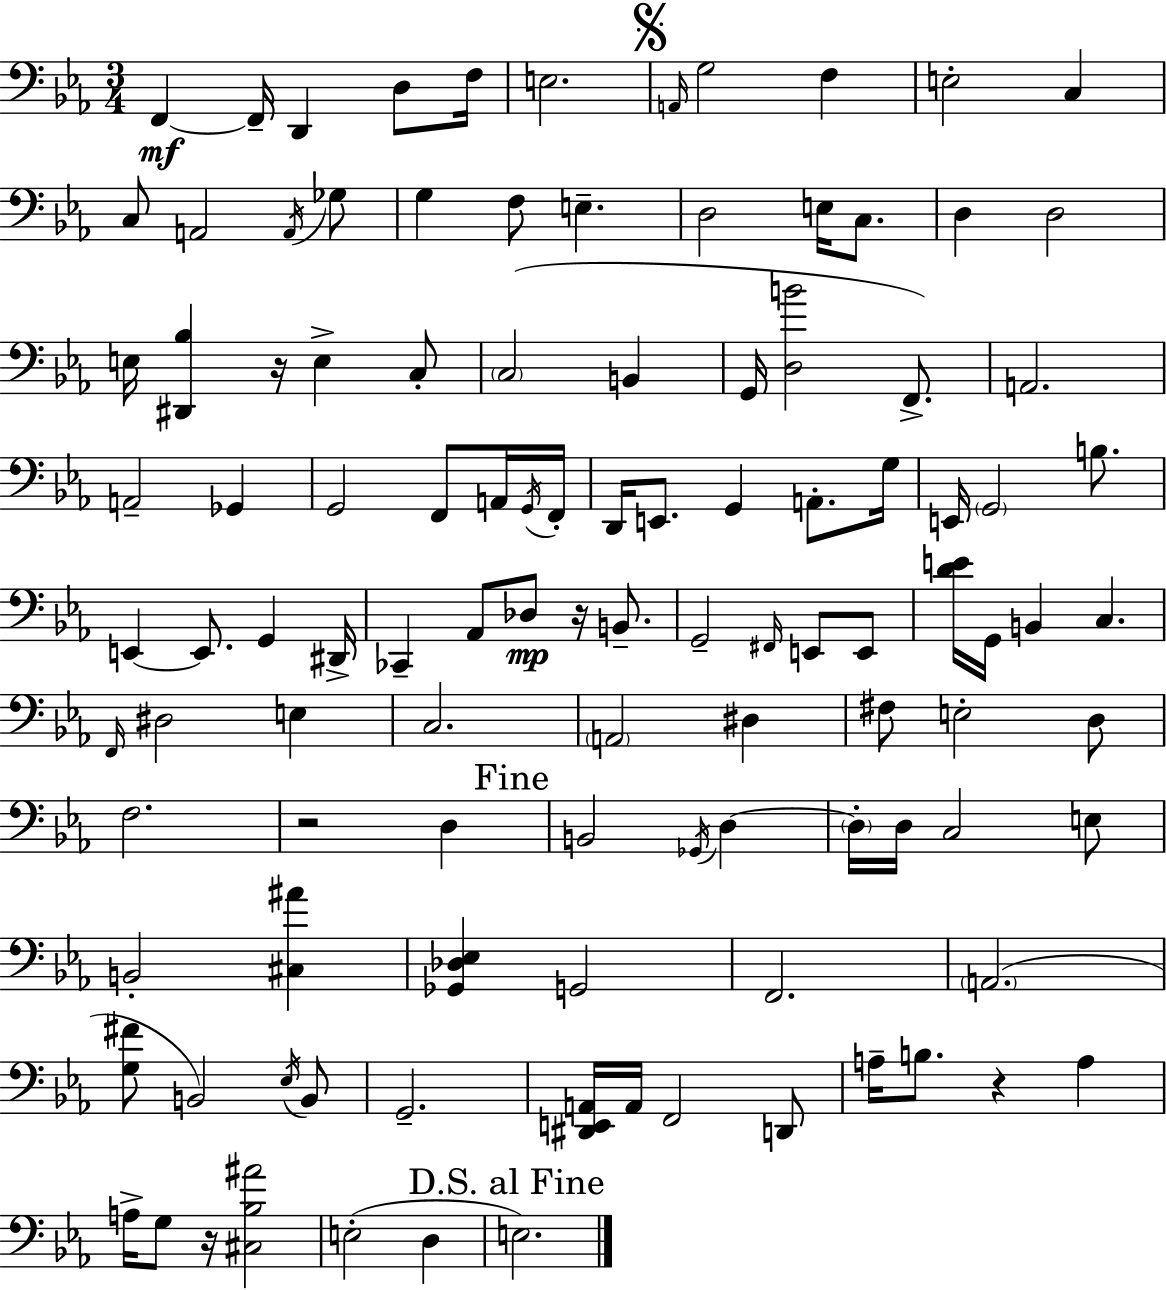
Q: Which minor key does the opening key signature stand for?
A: C minor